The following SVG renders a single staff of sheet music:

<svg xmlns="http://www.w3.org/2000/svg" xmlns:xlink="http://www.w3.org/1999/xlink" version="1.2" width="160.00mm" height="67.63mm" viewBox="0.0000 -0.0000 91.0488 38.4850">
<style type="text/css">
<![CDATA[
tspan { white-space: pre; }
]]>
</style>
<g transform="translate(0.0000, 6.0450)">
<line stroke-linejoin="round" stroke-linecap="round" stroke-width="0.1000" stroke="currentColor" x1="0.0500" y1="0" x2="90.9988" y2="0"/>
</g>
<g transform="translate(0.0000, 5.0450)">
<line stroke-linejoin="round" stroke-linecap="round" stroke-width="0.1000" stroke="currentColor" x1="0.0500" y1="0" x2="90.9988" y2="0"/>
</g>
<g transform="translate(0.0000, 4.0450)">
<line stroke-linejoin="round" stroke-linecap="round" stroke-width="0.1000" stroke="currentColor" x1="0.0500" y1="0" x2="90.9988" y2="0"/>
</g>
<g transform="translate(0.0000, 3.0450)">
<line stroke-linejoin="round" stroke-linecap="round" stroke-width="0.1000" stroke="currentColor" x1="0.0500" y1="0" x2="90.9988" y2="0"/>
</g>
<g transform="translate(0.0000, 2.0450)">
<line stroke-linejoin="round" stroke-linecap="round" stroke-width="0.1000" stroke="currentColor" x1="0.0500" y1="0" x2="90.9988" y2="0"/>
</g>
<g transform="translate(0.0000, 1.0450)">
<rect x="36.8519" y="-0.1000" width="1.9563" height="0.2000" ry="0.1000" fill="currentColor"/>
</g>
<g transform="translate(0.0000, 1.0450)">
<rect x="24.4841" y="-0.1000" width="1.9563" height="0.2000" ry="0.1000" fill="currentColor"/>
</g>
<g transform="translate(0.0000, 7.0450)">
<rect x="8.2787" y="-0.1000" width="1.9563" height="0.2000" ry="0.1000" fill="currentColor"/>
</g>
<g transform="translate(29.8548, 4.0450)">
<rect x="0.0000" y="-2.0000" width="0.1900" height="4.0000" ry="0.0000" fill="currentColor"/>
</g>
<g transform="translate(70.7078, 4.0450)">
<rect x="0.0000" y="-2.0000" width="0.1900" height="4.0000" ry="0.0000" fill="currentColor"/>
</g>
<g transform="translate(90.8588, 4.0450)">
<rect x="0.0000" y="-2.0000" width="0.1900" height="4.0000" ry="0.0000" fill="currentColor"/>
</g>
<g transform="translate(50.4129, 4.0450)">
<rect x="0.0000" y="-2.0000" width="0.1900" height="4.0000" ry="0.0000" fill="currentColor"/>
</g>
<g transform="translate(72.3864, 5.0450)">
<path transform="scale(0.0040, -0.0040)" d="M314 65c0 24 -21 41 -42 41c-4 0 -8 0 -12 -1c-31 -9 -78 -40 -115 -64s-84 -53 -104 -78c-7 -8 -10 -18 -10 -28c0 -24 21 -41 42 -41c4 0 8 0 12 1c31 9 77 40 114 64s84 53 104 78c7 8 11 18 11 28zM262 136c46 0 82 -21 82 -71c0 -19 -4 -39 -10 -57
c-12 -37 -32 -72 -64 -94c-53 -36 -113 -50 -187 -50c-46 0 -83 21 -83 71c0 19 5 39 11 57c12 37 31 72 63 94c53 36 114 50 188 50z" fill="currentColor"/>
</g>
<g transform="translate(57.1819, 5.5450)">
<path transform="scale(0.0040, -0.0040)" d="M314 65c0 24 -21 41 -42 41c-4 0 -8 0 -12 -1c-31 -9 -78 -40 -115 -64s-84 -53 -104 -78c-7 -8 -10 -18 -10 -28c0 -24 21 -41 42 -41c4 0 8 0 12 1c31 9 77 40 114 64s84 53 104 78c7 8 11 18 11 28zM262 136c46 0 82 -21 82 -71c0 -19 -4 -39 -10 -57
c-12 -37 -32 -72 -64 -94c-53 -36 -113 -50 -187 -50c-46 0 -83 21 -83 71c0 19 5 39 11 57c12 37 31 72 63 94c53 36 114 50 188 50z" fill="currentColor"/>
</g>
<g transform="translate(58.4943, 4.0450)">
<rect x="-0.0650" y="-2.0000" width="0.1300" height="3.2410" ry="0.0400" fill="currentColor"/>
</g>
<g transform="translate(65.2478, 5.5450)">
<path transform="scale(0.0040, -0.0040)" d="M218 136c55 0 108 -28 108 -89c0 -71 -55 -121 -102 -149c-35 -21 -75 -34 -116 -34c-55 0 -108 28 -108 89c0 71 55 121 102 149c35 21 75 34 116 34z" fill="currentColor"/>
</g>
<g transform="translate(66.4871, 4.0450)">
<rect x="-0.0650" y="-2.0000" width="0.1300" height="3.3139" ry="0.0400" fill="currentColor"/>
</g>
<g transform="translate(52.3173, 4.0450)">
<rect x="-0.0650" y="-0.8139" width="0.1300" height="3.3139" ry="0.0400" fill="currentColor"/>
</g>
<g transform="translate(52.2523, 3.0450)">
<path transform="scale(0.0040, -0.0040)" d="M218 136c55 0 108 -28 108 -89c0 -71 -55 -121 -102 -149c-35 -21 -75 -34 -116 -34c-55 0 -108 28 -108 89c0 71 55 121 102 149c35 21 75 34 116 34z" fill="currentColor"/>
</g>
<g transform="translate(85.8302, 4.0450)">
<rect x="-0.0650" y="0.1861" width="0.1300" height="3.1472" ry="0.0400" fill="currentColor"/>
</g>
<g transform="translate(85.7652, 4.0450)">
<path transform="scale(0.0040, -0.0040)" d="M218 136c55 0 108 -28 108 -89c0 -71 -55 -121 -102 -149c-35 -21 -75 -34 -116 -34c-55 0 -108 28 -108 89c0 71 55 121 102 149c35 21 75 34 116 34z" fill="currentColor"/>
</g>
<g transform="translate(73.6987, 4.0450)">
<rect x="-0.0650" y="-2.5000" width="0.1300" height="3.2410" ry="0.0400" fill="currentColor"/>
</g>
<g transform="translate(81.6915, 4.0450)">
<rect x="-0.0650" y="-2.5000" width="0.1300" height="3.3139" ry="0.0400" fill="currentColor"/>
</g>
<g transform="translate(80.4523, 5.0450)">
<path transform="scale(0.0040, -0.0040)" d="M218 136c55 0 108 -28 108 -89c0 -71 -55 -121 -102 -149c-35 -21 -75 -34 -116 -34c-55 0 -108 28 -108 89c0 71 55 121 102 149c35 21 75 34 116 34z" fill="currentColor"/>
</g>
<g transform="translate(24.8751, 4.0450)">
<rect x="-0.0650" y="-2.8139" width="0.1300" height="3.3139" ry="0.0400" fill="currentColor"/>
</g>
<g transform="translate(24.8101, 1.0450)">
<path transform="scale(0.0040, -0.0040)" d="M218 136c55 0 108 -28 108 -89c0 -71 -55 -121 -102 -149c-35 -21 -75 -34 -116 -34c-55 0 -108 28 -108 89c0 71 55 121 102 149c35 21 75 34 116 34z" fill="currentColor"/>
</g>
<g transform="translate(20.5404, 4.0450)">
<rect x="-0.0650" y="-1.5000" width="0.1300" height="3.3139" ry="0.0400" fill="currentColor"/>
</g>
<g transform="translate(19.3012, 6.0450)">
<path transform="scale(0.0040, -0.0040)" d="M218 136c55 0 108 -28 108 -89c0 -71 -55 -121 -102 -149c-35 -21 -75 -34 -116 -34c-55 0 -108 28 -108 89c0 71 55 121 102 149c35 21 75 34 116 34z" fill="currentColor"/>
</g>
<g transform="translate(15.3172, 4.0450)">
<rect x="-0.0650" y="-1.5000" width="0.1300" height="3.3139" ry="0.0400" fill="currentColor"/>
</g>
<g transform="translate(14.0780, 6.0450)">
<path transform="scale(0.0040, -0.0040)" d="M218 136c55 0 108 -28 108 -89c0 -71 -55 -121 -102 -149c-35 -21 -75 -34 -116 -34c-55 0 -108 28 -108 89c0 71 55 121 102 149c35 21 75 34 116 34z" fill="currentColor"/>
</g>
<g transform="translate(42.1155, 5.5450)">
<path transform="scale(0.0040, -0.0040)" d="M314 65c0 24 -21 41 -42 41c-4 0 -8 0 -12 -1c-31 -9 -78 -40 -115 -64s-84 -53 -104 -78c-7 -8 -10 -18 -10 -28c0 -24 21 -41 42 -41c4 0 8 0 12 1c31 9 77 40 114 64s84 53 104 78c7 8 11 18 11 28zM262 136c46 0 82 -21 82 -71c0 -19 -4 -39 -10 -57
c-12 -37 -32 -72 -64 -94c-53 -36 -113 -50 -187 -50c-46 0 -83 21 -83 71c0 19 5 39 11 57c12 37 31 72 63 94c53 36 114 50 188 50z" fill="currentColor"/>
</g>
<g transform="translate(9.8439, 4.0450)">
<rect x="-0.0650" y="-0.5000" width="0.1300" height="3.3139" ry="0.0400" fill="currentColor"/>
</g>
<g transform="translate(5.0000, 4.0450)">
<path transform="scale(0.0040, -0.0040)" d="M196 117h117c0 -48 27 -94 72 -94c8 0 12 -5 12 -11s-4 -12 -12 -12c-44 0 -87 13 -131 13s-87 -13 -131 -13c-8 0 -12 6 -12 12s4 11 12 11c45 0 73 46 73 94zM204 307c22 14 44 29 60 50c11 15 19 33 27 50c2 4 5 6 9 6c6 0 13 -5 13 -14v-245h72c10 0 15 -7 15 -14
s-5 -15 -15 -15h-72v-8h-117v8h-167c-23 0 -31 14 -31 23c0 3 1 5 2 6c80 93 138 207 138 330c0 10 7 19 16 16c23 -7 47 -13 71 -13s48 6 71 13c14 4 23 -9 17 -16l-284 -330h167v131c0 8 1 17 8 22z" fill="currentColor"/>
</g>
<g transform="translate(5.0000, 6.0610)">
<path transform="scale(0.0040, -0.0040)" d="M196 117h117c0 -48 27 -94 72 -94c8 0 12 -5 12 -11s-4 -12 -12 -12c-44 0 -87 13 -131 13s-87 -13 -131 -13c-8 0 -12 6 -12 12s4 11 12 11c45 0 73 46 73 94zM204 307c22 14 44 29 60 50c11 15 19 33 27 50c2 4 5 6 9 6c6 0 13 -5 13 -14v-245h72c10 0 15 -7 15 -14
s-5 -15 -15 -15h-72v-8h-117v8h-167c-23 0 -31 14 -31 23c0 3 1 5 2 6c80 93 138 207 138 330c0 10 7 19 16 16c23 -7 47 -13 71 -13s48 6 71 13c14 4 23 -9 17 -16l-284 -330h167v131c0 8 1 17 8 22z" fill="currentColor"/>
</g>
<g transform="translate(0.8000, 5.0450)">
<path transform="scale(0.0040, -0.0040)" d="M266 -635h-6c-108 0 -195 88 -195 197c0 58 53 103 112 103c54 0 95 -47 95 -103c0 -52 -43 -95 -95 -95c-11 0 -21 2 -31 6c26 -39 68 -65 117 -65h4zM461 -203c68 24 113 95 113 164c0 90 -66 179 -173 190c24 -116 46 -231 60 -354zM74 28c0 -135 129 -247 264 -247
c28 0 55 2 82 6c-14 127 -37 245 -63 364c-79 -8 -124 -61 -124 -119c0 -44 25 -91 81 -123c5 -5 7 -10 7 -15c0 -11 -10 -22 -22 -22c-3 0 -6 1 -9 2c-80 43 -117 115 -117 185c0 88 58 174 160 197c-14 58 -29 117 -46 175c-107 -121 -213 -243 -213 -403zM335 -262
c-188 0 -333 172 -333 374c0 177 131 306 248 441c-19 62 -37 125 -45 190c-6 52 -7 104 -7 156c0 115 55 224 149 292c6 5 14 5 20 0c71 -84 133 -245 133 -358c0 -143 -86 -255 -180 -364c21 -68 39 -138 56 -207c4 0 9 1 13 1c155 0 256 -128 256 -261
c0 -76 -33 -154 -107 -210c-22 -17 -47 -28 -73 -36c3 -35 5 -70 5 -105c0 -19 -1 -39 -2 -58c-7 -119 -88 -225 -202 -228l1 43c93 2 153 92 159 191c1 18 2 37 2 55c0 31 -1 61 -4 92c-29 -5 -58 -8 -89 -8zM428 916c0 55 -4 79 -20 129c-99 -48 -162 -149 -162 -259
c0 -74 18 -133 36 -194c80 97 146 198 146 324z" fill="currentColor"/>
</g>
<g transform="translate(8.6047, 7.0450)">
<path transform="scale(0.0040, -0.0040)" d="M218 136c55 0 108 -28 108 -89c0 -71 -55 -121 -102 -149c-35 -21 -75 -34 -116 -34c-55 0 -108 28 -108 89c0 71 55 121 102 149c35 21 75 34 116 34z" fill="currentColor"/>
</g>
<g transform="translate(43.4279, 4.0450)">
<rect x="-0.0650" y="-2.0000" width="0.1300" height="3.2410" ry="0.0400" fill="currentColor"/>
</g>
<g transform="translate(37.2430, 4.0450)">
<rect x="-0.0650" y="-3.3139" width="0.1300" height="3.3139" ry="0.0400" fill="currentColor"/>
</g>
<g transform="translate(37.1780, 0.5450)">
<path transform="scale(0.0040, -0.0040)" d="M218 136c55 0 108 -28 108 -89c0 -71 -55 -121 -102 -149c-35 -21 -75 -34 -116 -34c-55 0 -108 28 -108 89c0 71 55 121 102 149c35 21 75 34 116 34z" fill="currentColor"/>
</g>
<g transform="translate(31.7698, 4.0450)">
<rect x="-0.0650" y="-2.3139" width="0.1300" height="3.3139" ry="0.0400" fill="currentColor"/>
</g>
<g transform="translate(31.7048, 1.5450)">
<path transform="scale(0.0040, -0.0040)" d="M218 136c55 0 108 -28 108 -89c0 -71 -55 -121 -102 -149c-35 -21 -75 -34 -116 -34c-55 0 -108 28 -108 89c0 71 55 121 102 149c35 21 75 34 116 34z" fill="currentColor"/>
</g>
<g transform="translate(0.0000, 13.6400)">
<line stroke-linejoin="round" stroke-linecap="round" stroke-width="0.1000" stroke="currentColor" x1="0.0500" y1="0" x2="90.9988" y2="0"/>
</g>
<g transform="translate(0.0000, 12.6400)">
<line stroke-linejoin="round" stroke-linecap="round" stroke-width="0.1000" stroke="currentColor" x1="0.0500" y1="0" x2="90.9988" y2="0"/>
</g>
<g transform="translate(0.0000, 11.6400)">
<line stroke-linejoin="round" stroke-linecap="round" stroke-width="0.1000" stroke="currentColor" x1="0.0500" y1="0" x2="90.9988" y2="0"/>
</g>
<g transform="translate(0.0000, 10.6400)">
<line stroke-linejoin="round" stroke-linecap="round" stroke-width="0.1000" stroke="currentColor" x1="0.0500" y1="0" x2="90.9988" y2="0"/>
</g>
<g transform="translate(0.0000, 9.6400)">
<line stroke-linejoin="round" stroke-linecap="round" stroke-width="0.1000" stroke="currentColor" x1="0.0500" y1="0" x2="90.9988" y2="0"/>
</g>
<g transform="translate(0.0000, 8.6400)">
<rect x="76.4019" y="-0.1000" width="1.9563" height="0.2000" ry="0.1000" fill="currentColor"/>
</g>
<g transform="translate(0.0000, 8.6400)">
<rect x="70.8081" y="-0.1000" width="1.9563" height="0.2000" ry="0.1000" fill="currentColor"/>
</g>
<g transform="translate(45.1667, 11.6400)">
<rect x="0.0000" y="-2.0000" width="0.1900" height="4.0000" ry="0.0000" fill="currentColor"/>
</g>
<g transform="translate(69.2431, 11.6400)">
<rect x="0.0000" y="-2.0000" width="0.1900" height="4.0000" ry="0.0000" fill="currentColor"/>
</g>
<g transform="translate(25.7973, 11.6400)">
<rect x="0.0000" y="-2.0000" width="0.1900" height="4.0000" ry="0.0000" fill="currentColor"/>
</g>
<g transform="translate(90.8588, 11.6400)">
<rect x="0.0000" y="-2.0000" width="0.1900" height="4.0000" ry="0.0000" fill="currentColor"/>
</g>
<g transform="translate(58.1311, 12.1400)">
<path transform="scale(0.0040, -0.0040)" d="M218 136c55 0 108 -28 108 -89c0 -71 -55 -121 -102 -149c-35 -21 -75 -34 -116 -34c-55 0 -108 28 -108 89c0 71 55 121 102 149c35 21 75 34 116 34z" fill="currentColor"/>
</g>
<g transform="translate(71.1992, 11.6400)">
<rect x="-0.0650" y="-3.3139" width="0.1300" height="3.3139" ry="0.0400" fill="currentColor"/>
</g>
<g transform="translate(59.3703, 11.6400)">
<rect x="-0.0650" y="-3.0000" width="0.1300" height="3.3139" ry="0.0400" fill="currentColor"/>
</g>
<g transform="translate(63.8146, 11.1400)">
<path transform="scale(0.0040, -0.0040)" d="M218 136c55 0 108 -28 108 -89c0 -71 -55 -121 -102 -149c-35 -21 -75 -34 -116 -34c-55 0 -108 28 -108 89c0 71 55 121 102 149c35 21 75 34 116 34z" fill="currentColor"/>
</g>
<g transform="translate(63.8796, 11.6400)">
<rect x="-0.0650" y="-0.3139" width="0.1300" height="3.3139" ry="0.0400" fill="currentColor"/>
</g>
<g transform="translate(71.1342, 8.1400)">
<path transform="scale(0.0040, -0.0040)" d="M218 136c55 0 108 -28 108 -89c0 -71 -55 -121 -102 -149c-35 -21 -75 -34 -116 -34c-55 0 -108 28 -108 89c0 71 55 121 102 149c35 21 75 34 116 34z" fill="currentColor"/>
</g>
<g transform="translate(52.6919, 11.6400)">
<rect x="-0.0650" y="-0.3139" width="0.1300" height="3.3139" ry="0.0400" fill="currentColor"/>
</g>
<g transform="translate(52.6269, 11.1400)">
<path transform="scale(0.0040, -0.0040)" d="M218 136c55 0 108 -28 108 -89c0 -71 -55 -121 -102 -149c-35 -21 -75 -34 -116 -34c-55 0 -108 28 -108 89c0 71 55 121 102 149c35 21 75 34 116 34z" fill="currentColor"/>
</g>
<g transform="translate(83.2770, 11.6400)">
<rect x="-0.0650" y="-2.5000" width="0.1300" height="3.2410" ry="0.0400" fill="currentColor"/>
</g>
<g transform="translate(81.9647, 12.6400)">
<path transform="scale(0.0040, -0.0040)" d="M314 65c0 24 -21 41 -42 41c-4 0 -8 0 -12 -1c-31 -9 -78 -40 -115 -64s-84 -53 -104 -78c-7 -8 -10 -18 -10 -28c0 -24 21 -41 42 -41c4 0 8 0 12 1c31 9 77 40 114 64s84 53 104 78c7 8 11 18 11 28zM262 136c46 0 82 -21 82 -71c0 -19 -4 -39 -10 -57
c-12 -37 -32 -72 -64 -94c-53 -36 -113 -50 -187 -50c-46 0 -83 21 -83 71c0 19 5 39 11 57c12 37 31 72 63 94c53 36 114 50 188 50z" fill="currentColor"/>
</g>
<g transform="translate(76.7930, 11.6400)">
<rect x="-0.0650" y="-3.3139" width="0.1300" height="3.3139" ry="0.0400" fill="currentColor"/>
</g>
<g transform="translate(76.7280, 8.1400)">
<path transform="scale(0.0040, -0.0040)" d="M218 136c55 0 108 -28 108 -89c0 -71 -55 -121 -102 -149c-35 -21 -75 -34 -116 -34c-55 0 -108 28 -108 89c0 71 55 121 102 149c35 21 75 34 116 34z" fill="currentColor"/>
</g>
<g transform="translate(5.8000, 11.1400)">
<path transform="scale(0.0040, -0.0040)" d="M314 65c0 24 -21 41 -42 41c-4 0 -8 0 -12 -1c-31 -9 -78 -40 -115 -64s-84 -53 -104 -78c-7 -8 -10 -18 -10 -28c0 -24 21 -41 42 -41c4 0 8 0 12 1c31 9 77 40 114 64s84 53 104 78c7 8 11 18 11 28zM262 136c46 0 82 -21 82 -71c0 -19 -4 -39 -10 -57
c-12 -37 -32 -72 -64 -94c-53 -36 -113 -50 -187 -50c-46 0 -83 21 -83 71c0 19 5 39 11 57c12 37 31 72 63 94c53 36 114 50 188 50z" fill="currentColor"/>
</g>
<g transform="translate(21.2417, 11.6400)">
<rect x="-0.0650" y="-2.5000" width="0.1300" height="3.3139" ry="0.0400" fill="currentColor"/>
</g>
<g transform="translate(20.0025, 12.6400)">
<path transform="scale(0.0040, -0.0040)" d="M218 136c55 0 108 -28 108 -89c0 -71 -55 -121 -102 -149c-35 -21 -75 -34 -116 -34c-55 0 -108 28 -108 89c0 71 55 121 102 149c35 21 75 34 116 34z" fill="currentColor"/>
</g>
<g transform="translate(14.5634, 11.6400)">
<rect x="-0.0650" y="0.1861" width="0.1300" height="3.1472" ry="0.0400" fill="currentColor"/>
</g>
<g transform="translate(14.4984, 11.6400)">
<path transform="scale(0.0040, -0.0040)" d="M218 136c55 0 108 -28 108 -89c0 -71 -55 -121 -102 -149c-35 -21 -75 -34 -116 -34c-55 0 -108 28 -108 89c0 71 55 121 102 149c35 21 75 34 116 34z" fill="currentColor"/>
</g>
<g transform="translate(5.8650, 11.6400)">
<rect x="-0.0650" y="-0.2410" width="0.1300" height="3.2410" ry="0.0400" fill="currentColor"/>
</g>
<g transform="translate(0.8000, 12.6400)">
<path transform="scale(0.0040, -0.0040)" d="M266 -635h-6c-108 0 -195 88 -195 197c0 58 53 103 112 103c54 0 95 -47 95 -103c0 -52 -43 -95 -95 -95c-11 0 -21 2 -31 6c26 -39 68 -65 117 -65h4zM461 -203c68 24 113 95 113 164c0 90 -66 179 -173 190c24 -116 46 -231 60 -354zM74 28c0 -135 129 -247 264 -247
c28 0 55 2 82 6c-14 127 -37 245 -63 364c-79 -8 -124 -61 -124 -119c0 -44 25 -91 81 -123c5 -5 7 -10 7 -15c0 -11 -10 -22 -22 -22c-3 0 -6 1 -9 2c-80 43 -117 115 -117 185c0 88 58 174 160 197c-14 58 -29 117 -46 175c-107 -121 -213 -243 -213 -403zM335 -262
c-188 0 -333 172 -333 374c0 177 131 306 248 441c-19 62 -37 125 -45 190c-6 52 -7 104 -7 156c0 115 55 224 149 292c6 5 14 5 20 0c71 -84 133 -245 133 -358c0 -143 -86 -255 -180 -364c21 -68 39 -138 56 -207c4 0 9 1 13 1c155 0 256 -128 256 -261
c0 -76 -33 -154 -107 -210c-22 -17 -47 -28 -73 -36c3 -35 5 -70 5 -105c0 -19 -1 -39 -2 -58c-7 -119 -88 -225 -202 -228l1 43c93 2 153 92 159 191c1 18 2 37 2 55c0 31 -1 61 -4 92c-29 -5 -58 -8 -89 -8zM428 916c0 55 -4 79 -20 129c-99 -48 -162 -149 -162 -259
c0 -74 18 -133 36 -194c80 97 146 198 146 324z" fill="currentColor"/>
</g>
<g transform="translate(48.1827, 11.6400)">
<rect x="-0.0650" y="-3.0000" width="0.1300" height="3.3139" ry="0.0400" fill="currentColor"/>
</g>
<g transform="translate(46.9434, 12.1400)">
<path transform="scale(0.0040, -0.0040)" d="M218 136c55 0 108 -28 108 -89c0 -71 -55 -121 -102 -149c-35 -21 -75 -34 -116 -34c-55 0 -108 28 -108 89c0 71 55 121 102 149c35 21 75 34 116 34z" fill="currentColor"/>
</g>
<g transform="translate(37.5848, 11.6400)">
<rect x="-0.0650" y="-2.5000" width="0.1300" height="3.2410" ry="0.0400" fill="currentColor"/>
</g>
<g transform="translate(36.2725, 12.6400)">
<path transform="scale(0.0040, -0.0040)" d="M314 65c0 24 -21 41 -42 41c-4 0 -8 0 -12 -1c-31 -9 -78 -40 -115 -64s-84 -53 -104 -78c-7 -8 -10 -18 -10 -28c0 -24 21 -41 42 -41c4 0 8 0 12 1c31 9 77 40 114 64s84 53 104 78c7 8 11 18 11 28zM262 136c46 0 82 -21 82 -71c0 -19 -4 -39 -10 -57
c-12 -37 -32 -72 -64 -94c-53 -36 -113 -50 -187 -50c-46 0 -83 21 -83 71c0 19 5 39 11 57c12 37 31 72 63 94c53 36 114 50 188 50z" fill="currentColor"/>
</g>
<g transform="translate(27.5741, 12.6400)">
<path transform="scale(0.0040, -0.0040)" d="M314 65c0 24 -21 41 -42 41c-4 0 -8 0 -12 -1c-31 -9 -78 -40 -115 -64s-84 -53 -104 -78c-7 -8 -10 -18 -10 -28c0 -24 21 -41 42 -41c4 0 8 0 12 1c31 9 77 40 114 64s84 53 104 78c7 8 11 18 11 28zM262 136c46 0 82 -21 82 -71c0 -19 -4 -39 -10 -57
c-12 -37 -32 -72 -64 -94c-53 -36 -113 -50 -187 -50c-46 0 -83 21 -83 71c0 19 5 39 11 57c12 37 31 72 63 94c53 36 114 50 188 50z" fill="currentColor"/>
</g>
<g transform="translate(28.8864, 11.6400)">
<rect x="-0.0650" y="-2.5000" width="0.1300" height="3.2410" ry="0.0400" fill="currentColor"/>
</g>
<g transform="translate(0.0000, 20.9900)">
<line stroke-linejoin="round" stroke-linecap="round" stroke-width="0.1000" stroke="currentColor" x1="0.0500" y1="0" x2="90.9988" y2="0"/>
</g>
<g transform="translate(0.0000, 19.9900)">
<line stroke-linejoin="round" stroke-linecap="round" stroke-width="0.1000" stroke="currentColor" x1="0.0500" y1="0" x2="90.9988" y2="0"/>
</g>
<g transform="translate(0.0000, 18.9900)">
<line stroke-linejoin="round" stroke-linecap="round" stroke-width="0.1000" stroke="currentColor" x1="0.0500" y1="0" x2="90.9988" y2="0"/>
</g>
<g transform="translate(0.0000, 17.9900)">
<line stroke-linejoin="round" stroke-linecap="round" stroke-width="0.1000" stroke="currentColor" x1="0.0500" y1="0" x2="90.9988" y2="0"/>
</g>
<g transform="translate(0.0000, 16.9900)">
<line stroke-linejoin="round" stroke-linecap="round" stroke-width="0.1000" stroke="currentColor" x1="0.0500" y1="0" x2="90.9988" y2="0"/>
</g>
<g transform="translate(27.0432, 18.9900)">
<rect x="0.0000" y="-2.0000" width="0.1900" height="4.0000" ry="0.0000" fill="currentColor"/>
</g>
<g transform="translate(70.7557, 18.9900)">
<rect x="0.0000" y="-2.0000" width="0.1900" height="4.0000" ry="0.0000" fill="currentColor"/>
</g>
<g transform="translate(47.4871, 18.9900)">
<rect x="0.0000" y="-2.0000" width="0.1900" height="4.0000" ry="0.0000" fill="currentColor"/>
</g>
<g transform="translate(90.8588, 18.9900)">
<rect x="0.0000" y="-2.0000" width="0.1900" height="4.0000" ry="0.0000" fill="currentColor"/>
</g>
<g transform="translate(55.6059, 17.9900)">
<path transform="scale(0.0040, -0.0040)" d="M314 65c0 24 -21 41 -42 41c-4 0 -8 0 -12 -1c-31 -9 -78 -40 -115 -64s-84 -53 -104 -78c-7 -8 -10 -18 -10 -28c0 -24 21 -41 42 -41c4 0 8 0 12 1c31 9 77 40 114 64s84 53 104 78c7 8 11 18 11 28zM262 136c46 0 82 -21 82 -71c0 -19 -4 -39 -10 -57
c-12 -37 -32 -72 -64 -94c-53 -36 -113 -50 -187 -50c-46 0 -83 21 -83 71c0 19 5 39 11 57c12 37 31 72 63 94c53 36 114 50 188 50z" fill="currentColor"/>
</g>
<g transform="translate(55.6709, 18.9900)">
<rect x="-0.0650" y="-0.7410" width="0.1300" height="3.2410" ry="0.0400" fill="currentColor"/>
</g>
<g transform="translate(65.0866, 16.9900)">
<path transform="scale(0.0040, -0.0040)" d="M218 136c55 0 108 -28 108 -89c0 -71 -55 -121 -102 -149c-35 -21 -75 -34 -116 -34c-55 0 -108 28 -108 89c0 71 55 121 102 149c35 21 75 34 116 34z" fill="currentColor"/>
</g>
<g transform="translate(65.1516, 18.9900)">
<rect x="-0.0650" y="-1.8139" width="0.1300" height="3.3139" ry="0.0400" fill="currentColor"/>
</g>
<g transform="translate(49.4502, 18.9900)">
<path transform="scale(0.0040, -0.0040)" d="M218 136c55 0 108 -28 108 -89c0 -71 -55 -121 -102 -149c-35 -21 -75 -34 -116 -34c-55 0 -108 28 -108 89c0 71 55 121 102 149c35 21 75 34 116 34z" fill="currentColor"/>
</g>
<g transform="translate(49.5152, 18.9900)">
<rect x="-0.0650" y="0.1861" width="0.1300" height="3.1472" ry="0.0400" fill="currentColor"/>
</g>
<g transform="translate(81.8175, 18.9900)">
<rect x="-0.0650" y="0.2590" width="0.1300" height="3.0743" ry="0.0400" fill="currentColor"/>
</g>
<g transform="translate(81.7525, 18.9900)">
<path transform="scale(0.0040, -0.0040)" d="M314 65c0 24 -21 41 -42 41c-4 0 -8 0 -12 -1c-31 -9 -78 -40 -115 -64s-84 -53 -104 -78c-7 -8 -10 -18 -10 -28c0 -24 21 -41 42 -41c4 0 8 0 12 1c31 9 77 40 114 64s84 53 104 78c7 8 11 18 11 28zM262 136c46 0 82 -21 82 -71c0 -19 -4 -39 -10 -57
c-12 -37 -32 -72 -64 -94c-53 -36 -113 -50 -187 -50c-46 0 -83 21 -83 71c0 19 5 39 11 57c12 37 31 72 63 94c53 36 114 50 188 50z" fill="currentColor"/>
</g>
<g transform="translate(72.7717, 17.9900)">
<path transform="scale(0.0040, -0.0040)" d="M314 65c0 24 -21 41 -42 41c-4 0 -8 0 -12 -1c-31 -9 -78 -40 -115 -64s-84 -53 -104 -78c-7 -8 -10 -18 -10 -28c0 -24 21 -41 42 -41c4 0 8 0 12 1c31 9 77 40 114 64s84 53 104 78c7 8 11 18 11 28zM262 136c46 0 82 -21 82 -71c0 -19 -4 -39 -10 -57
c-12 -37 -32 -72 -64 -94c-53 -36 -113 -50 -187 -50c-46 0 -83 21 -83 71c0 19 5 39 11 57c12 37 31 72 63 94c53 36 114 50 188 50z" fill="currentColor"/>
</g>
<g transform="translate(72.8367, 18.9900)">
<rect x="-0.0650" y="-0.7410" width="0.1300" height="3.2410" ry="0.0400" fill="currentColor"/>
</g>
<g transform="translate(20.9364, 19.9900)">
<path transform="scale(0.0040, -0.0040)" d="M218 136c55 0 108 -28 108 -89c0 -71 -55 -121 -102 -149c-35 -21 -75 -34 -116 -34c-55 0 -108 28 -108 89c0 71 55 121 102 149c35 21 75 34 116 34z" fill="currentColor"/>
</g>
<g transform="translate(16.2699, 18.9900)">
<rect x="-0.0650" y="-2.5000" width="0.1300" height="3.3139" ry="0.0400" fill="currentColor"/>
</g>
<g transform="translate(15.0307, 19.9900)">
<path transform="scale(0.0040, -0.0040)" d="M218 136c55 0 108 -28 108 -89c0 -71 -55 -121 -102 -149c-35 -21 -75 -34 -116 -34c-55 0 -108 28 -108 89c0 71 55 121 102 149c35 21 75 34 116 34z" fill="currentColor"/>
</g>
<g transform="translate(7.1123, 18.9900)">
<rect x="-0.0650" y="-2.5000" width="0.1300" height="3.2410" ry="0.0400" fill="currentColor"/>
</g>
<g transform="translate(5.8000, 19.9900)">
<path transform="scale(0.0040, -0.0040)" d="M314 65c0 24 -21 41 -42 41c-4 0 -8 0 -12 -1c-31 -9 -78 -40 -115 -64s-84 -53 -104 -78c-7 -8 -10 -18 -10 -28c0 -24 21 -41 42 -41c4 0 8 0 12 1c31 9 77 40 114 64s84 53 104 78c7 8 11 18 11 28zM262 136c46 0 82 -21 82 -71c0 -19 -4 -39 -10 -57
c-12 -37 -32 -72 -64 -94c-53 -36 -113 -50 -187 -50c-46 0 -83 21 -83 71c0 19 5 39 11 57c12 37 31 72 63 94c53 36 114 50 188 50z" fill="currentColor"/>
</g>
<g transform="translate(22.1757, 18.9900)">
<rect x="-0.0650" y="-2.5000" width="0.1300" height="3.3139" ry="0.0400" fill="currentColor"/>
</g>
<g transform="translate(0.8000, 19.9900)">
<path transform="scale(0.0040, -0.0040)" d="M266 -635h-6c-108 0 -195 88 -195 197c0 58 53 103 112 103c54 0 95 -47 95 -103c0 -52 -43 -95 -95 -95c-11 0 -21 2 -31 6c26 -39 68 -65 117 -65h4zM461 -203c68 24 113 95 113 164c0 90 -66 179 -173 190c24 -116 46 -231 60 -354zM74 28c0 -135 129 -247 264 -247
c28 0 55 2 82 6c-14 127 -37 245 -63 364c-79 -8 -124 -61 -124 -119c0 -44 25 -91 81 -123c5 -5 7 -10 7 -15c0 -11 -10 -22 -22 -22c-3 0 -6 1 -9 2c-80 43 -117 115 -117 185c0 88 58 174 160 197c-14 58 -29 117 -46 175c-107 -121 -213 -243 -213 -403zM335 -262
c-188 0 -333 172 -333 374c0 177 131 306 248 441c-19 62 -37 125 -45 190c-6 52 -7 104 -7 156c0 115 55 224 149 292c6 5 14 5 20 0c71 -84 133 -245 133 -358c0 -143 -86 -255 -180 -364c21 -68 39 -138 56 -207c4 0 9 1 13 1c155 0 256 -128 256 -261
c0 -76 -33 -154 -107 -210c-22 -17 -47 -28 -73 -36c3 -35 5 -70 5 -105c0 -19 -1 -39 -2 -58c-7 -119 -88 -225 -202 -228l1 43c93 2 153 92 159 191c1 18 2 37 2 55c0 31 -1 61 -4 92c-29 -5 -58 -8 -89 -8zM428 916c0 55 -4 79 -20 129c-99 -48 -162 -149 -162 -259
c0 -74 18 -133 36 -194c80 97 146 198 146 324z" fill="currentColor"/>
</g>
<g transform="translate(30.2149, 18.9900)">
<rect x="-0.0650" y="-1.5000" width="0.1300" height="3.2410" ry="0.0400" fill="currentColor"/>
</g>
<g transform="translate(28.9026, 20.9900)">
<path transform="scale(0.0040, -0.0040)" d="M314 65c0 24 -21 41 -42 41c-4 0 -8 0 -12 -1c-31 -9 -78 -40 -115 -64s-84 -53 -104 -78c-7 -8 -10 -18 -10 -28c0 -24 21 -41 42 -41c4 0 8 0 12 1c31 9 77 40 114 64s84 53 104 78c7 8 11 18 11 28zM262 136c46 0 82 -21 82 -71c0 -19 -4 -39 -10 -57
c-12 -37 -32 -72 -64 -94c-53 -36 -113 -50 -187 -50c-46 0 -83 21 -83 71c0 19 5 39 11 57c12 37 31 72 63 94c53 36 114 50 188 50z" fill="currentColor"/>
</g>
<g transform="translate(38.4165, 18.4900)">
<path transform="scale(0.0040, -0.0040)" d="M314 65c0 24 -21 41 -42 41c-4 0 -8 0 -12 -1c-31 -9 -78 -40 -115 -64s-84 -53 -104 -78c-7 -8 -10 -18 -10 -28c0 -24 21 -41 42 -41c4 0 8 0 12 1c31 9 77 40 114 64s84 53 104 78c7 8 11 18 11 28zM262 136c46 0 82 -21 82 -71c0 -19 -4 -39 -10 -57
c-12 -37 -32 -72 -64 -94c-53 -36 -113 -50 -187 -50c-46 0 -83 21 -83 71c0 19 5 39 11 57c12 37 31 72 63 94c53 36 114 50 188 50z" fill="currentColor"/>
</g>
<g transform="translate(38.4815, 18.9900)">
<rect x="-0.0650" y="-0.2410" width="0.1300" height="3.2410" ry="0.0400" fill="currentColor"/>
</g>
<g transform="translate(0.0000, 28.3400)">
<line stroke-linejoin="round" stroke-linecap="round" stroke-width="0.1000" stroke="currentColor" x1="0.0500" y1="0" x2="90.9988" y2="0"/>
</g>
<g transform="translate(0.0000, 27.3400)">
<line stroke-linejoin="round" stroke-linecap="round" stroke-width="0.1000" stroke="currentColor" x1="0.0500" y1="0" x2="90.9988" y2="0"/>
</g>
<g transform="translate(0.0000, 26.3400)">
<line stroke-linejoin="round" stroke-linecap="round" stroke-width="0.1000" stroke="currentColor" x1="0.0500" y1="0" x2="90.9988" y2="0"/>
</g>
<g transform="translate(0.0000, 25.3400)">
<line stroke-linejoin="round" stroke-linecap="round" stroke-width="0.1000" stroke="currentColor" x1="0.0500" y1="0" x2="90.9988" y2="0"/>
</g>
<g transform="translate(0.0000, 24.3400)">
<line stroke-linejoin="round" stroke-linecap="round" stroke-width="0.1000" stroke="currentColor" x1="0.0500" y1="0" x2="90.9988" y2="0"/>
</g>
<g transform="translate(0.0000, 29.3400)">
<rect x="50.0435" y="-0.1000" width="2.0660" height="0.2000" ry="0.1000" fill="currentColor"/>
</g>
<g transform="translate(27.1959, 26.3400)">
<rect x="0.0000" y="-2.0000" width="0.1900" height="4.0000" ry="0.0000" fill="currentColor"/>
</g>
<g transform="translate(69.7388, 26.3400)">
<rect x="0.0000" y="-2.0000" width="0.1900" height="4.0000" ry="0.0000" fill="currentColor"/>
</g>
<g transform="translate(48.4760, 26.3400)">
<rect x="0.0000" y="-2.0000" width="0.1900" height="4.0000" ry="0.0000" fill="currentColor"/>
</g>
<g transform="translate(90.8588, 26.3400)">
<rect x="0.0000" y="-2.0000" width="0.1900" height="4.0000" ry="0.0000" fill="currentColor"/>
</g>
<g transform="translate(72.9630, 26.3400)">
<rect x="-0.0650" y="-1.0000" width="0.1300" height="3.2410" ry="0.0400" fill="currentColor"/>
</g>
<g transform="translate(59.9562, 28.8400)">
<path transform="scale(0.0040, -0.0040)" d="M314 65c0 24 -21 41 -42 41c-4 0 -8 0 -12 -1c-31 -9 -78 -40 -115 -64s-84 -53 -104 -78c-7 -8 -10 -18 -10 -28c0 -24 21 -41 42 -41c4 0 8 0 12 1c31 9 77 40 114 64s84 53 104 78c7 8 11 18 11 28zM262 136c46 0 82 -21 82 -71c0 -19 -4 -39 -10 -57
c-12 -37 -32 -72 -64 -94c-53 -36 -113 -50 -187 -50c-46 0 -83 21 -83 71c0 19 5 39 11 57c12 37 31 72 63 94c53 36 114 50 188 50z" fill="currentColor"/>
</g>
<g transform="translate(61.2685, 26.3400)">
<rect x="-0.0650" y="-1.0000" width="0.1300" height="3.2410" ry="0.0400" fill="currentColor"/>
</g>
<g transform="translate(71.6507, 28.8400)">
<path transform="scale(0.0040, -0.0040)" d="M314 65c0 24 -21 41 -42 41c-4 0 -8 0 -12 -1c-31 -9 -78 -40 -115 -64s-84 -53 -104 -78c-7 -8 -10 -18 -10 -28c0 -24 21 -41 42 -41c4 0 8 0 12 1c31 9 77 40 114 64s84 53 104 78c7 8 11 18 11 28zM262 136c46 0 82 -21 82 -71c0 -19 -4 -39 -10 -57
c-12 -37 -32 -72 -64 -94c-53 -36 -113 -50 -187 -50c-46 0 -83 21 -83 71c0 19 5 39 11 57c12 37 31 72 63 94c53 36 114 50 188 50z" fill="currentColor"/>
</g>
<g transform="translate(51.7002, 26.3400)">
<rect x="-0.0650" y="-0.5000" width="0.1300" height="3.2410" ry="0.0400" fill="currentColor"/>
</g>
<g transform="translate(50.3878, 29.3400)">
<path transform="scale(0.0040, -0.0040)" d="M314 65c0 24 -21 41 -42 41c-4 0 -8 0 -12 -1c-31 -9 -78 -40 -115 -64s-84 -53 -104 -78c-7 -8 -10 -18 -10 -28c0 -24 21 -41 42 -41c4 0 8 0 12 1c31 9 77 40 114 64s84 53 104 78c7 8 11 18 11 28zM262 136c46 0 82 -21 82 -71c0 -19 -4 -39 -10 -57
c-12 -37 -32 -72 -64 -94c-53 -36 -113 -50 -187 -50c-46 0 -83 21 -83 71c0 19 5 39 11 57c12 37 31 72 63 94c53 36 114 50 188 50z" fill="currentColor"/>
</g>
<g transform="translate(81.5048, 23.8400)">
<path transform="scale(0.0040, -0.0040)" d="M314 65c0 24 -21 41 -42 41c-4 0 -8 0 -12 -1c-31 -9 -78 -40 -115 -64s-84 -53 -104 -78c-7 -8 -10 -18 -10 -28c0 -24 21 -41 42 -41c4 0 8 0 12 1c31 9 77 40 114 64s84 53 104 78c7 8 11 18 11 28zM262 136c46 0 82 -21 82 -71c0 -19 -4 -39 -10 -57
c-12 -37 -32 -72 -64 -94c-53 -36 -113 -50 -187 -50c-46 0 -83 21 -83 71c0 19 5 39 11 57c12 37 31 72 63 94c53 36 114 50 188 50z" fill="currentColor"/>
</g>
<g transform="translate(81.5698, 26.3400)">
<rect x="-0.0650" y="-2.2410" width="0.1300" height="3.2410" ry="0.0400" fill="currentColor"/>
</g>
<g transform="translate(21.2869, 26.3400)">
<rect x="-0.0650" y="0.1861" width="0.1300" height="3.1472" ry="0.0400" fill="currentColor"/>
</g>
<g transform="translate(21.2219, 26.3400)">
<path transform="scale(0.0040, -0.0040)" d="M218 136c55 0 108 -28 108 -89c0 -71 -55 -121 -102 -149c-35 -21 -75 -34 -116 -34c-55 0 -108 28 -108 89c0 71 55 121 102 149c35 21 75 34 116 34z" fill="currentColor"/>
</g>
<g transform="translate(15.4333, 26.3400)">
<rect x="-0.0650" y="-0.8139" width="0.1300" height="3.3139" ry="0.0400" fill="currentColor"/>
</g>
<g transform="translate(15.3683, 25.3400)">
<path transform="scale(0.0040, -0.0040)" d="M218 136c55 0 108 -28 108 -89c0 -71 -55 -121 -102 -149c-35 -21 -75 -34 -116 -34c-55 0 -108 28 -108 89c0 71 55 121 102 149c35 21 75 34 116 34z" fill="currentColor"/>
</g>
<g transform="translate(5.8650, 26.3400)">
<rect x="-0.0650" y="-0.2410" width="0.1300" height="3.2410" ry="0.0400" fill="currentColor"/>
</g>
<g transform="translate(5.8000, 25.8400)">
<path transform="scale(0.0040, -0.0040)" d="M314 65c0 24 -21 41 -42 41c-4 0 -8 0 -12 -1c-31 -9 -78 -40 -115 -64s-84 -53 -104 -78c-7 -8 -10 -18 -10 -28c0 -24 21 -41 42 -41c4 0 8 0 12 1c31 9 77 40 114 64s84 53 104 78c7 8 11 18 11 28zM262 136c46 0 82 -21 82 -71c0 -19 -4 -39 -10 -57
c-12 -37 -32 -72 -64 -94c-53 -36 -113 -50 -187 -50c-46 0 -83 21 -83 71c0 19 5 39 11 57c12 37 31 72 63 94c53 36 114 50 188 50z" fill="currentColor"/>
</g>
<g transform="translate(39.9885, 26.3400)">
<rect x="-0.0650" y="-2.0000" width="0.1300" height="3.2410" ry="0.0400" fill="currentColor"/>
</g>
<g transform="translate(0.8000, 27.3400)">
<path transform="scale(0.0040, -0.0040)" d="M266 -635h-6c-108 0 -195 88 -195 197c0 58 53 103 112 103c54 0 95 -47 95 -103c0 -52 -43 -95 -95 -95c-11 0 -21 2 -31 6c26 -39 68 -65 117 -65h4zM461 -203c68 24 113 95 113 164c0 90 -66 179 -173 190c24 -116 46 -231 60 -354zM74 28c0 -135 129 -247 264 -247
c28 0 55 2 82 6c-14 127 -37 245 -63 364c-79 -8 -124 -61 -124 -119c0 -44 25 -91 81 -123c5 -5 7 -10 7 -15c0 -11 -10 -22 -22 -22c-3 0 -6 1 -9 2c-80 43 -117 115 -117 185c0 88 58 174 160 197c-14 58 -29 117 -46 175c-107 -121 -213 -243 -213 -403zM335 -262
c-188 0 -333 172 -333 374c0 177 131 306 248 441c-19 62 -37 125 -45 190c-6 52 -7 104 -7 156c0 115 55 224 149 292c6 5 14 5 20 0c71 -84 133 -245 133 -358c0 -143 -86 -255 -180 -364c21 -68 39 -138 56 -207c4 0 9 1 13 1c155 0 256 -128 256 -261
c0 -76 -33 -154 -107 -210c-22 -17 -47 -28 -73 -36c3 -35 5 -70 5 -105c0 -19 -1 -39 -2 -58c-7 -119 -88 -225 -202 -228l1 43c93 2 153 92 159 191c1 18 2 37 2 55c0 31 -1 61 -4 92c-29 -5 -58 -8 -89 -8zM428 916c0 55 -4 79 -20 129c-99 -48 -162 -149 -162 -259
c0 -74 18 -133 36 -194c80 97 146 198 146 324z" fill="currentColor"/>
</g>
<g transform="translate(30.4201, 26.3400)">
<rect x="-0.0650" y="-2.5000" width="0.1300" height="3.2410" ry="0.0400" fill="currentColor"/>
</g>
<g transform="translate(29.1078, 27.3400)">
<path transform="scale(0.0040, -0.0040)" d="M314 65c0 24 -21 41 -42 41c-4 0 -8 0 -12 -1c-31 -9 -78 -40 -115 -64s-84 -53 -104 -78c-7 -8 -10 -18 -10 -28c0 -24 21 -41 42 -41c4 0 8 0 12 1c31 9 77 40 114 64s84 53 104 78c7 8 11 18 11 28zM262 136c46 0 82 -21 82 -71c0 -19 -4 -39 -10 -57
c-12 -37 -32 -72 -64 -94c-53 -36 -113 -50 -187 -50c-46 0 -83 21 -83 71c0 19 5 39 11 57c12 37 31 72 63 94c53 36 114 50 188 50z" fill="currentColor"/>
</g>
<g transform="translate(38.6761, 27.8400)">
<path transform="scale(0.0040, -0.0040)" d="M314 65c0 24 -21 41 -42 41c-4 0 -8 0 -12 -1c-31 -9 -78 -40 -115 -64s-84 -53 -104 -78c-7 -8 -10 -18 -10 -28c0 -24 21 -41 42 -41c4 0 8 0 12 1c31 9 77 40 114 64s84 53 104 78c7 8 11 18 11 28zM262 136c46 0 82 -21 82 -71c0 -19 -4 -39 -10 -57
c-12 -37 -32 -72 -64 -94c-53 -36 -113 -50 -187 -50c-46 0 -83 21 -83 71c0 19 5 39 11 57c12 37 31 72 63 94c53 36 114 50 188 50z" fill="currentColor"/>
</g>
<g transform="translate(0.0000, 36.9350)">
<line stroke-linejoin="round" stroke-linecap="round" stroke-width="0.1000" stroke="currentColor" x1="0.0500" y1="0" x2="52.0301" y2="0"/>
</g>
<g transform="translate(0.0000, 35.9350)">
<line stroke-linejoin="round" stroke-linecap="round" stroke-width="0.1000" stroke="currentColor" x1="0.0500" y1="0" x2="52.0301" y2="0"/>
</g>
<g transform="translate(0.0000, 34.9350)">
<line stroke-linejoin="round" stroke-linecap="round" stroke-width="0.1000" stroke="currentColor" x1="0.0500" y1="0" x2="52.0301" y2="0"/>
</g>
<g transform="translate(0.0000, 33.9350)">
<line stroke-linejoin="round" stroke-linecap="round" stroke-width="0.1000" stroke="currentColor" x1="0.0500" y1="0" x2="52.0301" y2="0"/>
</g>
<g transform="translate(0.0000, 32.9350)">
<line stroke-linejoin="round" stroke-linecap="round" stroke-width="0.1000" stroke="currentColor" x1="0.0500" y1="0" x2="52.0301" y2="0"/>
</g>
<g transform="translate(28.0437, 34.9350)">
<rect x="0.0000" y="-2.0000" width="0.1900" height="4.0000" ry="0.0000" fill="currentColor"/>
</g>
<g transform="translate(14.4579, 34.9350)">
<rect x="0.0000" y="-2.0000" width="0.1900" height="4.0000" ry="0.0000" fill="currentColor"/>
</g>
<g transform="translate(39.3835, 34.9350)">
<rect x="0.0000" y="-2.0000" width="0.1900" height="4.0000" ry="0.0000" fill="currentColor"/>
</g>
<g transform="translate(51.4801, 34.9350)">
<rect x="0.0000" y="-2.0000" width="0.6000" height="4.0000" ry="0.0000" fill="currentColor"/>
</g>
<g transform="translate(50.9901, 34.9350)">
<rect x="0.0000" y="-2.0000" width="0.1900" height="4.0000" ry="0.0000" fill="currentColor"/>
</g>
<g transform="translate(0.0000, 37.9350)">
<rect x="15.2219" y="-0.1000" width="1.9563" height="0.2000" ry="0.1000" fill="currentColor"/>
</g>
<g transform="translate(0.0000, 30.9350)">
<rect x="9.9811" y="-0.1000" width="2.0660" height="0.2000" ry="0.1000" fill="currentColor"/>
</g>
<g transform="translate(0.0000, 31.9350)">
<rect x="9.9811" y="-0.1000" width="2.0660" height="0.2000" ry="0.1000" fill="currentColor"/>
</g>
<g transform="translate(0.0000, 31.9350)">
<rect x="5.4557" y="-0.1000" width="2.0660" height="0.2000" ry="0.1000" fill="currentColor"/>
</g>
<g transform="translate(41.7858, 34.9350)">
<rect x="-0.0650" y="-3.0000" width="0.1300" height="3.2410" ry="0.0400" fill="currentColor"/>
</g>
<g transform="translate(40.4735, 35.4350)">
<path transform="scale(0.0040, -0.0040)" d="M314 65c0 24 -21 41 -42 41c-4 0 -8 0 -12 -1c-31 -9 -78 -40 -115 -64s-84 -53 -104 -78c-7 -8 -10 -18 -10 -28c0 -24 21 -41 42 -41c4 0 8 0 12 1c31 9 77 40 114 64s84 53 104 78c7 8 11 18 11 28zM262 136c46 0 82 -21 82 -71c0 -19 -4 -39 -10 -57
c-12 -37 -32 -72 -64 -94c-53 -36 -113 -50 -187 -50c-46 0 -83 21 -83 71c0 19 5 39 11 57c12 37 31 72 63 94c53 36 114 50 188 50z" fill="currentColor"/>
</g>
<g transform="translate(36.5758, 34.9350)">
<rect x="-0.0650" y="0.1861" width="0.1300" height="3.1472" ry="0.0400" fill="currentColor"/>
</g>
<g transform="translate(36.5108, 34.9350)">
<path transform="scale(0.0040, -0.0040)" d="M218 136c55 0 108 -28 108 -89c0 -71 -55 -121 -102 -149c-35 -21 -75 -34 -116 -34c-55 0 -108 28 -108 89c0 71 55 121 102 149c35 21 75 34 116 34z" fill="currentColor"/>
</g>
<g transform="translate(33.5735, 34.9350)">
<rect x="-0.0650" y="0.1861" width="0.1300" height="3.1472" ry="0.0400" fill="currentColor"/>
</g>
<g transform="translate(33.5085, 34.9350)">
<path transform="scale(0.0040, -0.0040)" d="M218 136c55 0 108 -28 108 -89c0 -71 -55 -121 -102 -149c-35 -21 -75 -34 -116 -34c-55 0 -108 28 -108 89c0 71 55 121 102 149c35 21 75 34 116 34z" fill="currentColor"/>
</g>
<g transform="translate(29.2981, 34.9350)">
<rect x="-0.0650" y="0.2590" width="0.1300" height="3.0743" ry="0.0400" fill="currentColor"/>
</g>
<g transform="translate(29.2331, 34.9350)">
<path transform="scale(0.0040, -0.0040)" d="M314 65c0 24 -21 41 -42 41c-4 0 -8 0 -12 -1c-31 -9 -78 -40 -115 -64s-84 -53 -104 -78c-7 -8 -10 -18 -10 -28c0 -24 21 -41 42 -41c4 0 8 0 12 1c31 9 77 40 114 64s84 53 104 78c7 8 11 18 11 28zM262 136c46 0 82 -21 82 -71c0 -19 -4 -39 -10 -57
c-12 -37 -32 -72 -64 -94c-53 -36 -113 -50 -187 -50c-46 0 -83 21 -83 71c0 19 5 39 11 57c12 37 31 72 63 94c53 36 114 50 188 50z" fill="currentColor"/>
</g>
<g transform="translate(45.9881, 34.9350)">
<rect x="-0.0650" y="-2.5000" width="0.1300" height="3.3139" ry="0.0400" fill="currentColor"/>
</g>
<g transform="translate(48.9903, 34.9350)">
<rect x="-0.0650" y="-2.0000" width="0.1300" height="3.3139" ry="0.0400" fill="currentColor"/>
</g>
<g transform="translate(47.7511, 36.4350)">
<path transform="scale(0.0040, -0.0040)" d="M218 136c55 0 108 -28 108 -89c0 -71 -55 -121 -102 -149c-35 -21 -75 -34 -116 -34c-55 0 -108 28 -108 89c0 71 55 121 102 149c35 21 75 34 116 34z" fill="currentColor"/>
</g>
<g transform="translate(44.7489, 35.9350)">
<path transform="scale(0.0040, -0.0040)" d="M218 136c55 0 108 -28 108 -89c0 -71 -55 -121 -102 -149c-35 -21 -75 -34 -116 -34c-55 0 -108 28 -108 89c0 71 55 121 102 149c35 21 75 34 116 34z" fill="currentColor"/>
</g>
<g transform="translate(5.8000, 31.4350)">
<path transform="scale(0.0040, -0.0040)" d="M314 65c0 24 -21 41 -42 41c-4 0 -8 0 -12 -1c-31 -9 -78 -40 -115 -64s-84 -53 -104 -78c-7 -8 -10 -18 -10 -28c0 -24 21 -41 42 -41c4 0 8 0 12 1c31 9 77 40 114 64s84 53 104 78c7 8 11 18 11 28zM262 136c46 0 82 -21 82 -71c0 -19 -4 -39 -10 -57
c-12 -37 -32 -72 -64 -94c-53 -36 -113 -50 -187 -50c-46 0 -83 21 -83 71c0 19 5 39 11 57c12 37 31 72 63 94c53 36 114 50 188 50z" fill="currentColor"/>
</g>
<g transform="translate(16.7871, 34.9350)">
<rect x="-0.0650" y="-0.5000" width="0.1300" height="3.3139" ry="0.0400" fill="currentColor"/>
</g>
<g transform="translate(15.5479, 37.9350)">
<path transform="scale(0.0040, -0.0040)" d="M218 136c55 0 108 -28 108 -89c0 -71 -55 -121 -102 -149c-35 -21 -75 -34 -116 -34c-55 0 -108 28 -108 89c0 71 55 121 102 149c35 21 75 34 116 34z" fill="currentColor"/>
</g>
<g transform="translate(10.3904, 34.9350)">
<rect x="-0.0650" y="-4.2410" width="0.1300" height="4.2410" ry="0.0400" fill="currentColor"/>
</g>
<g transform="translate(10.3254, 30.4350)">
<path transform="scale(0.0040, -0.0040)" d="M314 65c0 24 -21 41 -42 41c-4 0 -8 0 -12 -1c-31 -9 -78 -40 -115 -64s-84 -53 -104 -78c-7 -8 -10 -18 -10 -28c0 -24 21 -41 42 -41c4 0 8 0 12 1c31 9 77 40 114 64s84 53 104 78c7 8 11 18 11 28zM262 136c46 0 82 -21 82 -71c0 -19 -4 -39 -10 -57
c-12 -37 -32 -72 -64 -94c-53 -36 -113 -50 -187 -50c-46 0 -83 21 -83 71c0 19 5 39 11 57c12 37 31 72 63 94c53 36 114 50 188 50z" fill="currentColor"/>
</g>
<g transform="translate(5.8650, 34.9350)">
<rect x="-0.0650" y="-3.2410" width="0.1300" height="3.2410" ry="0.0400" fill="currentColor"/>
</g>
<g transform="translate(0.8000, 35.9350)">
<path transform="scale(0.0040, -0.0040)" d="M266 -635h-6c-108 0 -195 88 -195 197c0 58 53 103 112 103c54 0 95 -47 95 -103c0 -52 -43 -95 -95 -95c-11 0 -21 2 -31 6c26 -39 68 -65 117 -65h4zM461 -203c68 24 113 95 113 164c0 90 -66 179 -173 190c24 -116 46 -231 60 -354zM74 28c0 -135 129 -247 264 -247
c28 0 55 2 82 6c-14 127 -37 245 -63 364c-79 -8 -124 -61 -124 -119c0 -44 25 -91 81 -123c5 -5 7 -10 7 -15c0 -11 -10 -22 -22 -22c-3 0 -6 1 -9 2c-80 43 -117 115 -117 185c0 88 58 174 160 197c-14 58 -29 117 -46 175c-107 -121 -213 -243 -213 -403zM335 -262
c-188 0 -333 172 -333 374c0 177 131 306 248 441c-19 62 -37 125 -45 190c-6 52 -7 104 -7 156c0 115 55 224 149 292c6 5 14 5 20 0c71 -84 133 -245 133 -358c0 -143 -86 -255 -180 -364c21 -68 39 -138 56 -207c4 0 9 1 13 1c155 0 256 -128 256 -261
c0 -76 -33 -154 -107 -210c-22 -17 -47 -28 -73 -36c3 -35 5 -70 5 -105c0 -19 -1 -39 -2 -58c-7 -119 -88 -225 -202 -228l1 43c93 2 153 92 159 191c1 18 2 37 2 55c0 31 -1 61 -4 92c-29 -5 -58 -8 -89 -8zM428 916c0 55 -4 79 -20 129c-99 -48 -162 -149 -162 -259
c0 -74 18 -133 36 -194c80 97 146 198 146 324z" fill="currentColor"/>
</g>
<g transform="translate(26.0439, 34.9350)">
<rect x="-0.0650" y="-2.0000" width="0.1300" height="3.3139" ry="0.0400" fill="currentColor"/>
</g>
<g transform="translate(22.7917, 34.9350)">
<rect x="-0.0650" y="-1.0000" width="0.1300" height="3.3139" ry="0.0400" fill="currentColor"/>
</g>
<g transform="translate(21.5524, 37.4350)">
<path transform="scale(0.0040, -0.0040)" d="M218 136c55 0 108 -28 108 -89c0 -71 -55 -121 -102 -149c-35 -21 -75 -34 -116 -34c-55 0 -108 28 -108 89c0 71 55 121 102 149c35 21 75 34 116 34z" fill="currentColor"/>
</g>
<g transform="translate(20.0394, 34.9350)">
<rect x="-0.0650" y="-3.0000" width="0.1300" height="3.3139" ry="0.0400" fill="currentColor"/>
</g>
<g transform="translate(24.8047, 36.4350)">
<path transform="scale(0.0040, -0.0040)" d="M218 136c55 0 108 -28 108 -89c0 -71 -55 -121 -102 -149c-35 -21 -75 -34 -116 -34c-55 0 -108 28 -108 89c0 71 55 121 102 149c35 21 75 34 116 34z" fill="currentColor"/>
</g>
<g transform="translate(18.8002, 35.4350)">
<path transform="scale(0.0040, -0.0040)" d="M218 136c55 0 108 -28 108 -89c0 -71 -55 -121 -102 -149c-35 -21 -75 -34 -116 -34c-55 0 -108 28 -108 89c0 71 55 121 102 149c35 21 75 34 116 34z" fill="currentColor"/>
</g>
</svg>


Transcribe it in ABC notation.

X:1
T:
M:4/4
L:1/8
K:C
C2 E2 E2 a2 | g2 b2 F4 | d2 F4 F2 | G4 G2 B2 |
c4 B2 G2 | G4 G4 | A2 c2 A2 c2 | b2 b2 G4 |
G4 G2 G2 | E4 c4 | B2 d4 f2 | d4 B4 |
c4 d2 B2 | G4 F4 | C4 D4 | D4 g4 |
b4 d'4 | C2 A2 D2 F2 | B4 B2 B2 | A4 G2 F2 |]